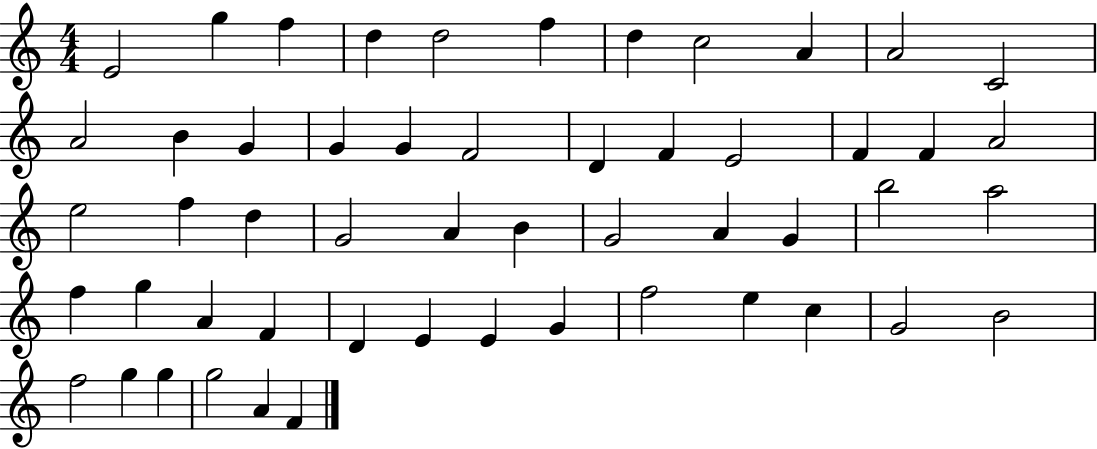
E4/h G5/q F5/q D5/q D5/h F5/q D5/q C5/h A4/q A4/h C4/h A4/h B4/q G4/q G4/q G4/q F4/h D4/q F4/q E4/h F4/q F4/q A4/h E5/h F5/q D5/q G4/h A4/q B4/q G4/h A4/q G4/q B5/h A5/h F5/q G5/q A4/q F4/q D4/q E4/q E4/q G4/q F5/h E5/q C5/q G4/h B4/h F5/h G5/q G5/q G5/h A4/q F4/q